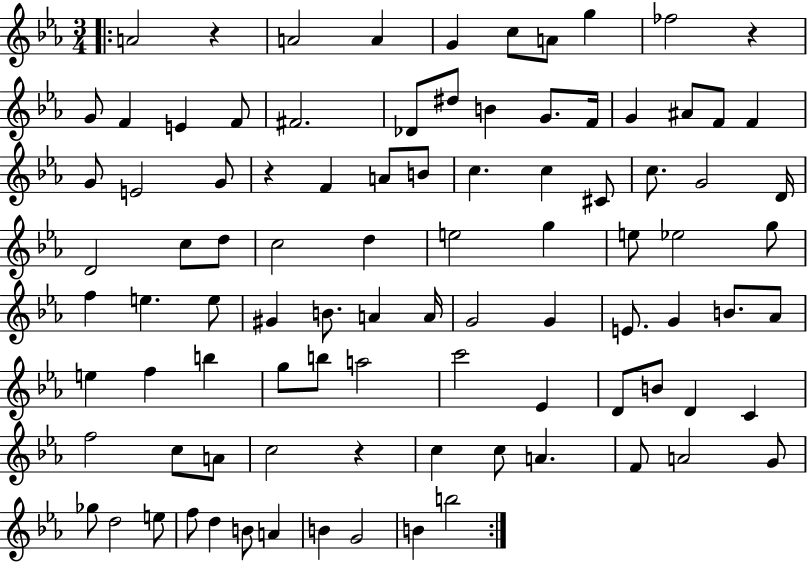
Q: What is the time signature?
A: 3/4